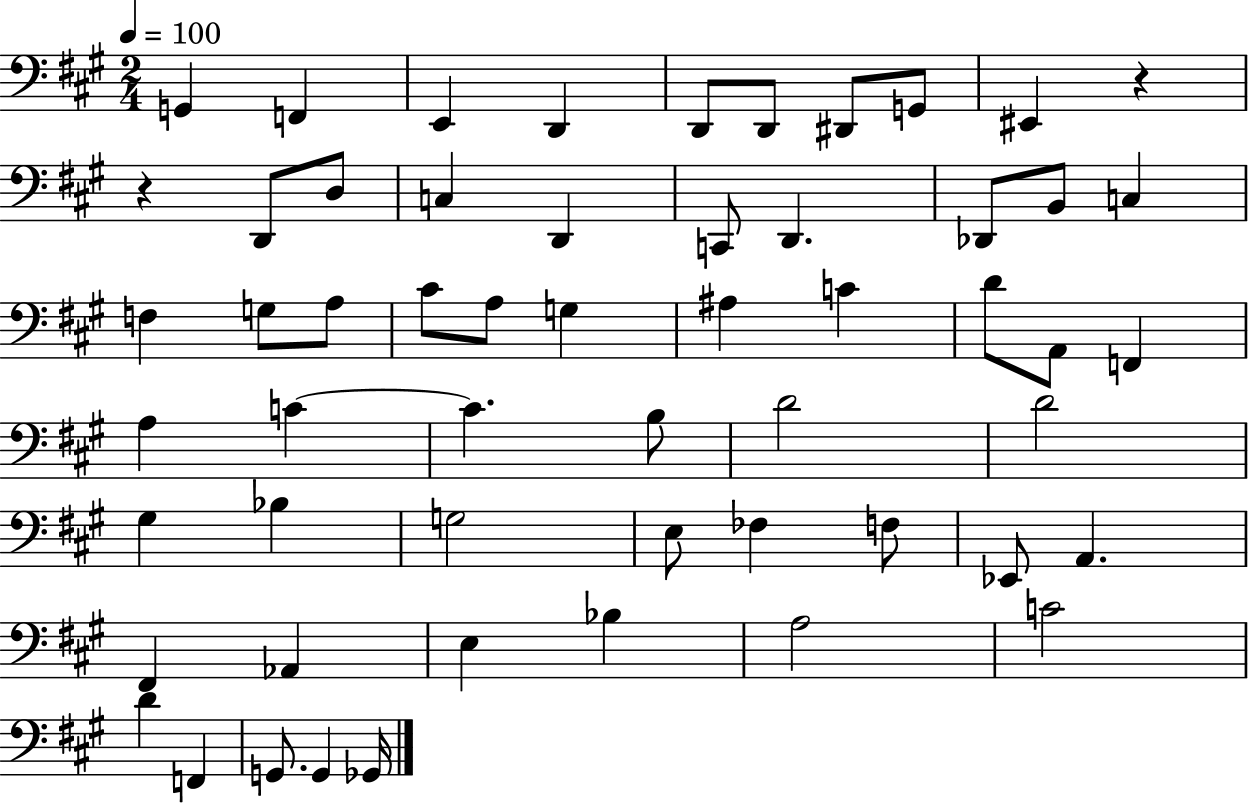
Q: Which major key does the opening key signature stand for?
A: A major